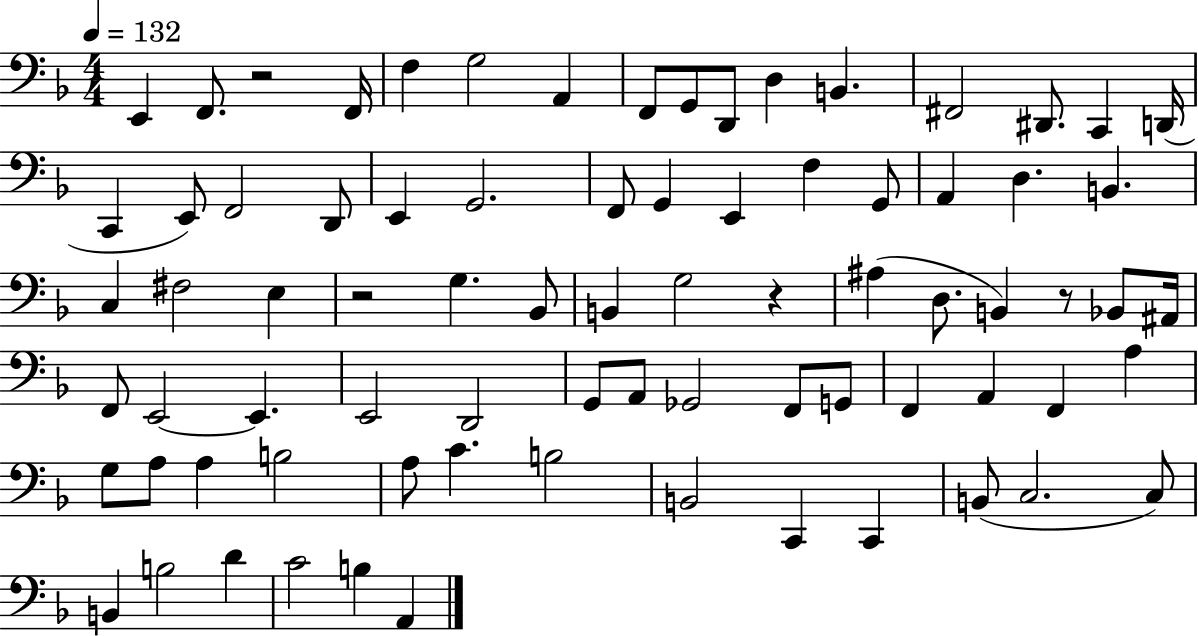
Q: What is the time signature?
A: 4/4